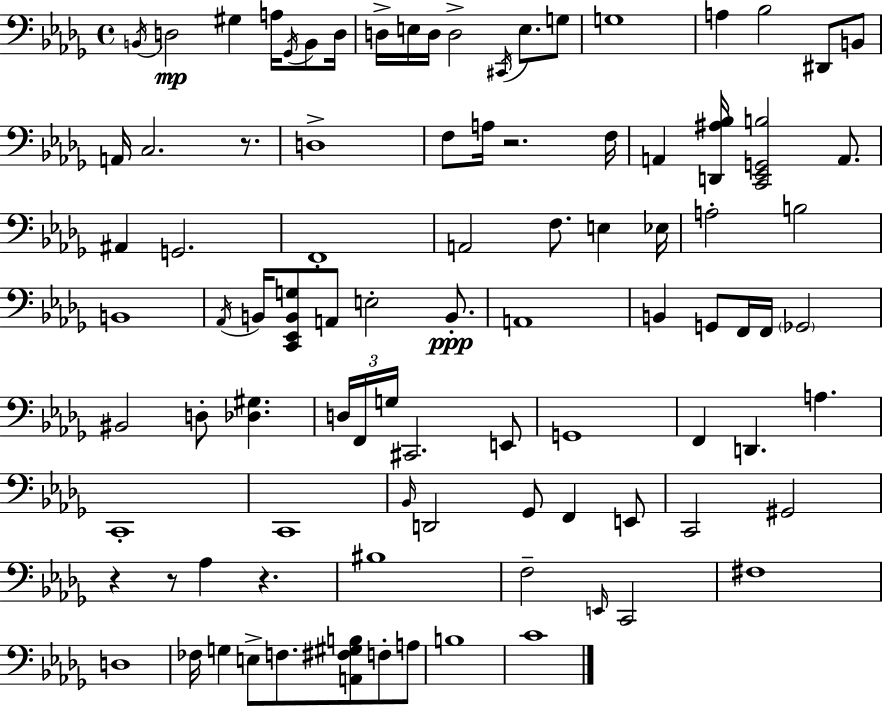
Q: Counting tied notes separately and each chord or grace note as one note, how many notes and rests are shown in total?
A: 93